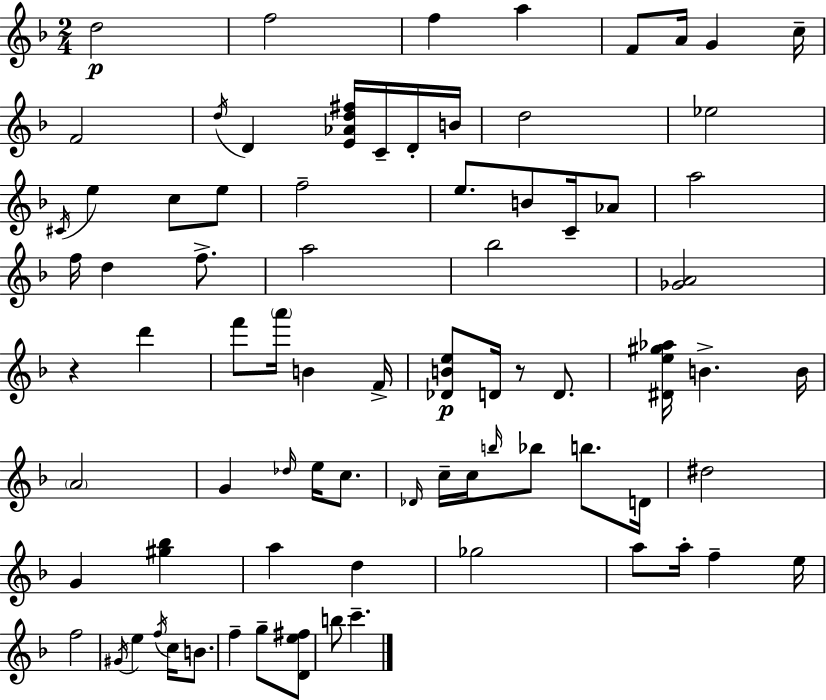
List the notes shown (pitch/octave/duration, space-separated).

D5/h F5/h F5/q A5/q F4/e A4/s G4/q C5/s F4/h {D5/s} D4/q [E4,Ab4,D5,F#5]/s C4/s D4/s B4/s D5/h Eb5/h {C#4/s} E5/q C5/e E5/e F5/h E5/e. B4/e C4/s Ab4/e A5/h F5/s D5/q F5/e. A5/h Bb5/h [Gb4,A4]/h R/q D6/q F6/e A6/s B4/q F4/s [Db4,B4,E5]/e D4/s R/e D4/e. [D#4,E5,G#5,Ab5]/s B4/q. B4/s A4/h G4/q {Db5/s} E5/s C5/e. {Db4/s} C5/s C5/s {B5/s} Bb5/e B5/e. D4/s D#5/h G4/q [G#5,Bb5]/q A5/q D5/q Gb5/h A5/e A5/s F5/q E5/s F5/h {G#4/s} E5/q {F5/s} C5/s B4/e. F5/q G5/e [D4,E5,F#5]/e B5/e C6/q.